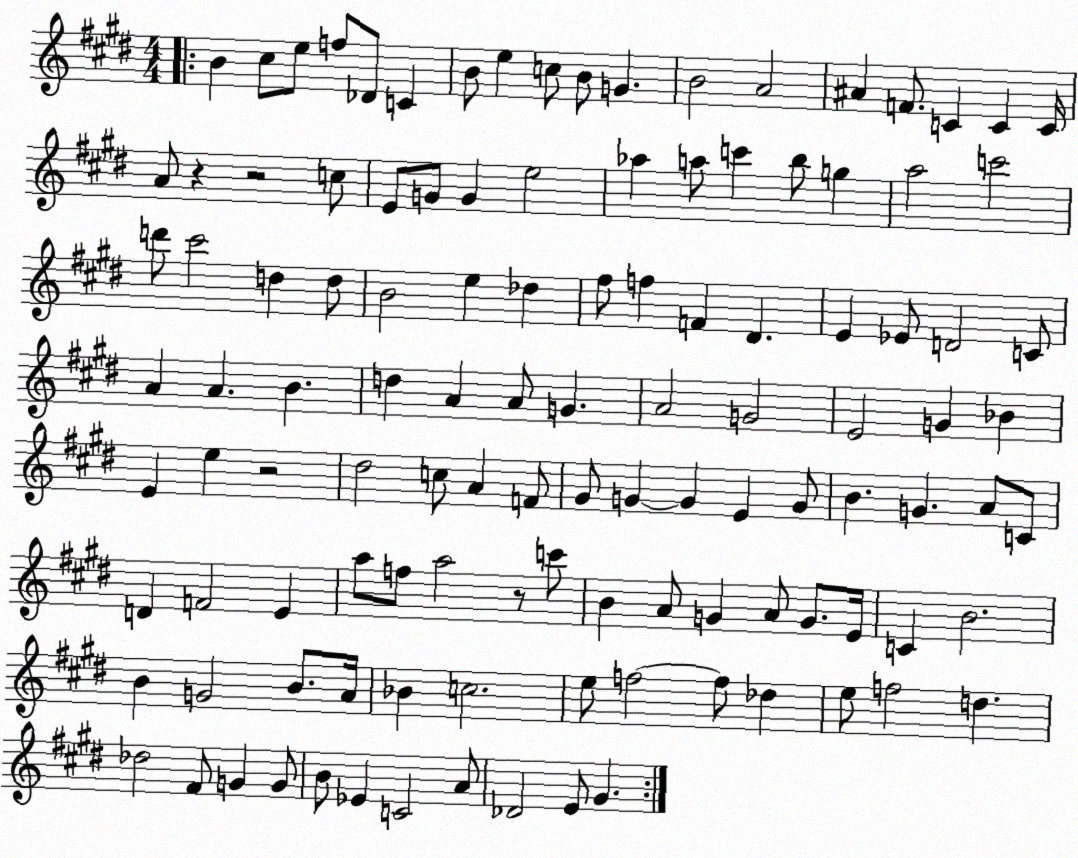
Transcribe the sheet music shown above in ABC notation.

X:1
T:
M:4/4
L:1/8
K:E
|: B2 c e =f _D =C2 | B e2 =c B =G3 | B4 A4 | ^A2 =F3/2 =C2 =C2 =C/2 |
A z2 z4 =c | E =G =G2 e4 | _a2 =a =c'2 b =g2 | a4 =c'4 |
=d' c'4 =d2 =d | B4 e2 _d2 | f =f2 =F2 D3 | E2 _E =D4 =C |
A2 A3 B3 | =d2 A2 A =G3 | A4 =G4 | E4 =G2 _B2 |
E2 e2 z4 | d4 =c A2 =F | G =G2- =G2 E2 =G | B3 =G3 A =C |
=D2 =F4 E2 | a =f a4 z =c' | B2 A =G2 A =G3/2 E/2 | =C2 B6 |
B2 =G4 B3/2 A/2 | _B2 =c6 | e =f4- =f _d2 | e =f4 =d3 |
_d4 F =G2 =G | B _E2 =C4 A | _D4 E G3 :|